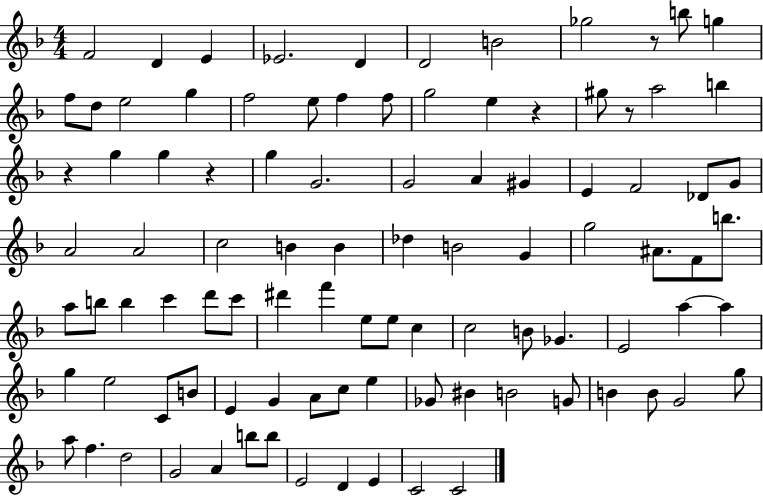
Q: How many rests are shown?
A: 5